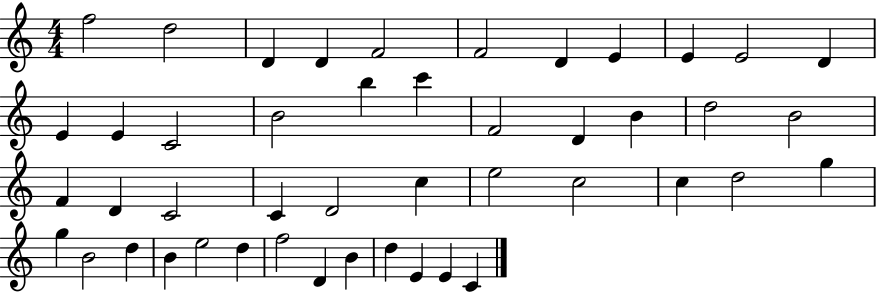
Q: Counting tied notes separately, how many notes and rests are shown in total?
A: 46